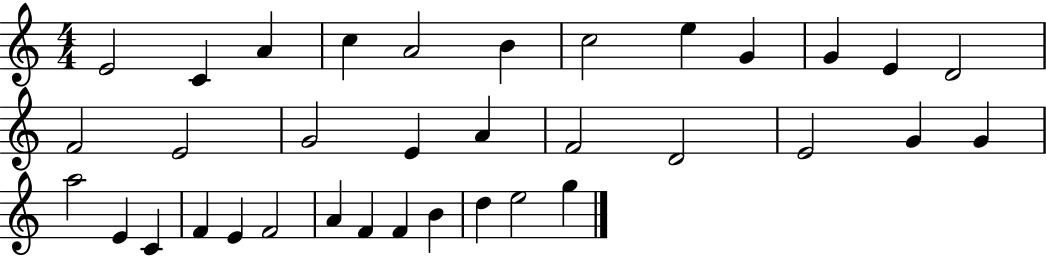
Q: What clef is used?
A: treble